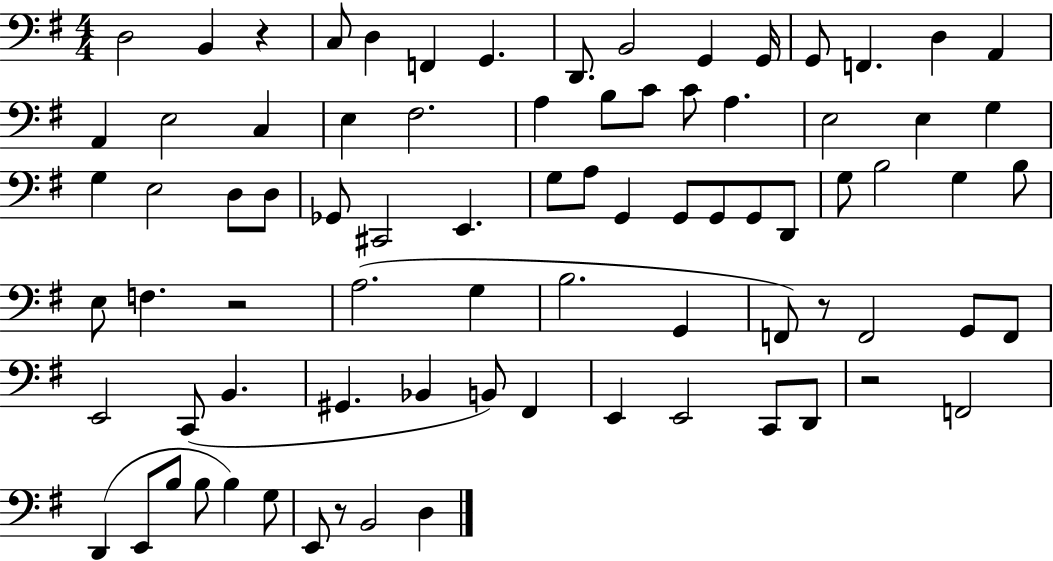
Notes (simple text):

D3/h B2/q R/q C3/e D3/q F2/q G2/q. D2/e. B2/h G2/q G2/s G2/e F2/q. D3/q A2/q A2/q E3/h C3/q E3/q F#3/h. A3/q B3/e C4/e C4/e A3/q. E3/h E3/q G3/q G3/q E3/h D3/e D3/e Gb2/e C#2/h E2/q. G3/e A3/e G2/q G2/e G2/e G2/e D2/e G3/e B3/h G3/q B3/e E3/e F3/q. R/h A3/h. G3/q B3/h. G2/q F2/e R/e F2/h G2/e F2/e E2/h C2/e B2/q. G#2/q. Bb2/q B2/e F#2/q E2/q E2/h C2/e D2/e R/h F2/h D2/q E2/e B3/e B3/e B3/q G3/e E2/e R/e B2/h D3/q